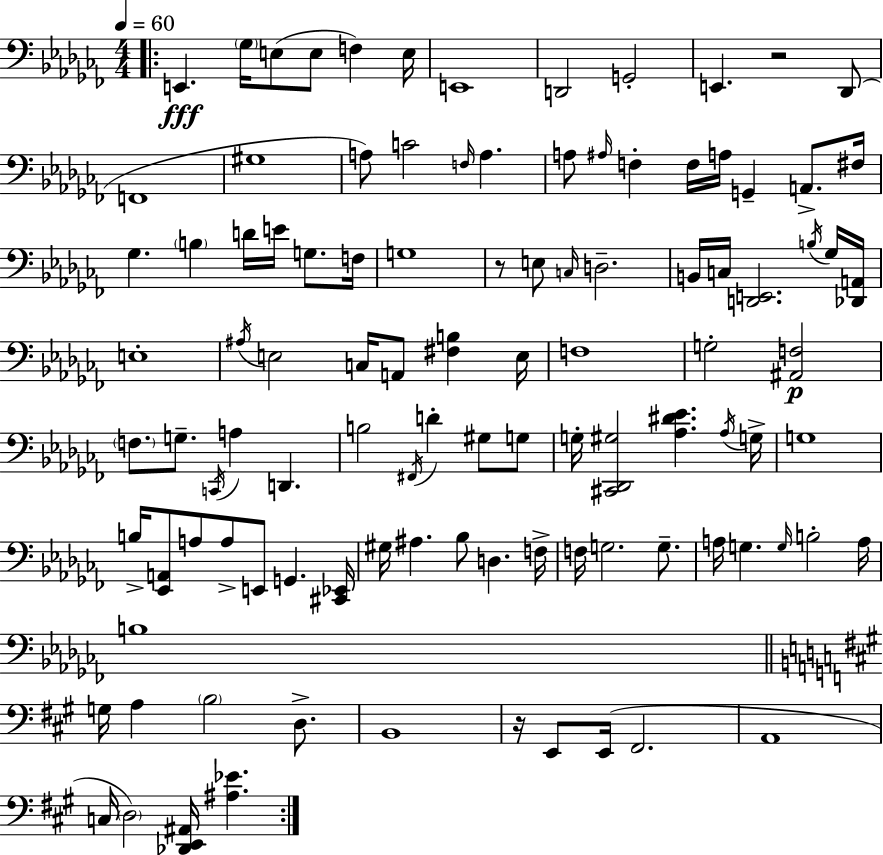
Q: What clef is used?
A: bass